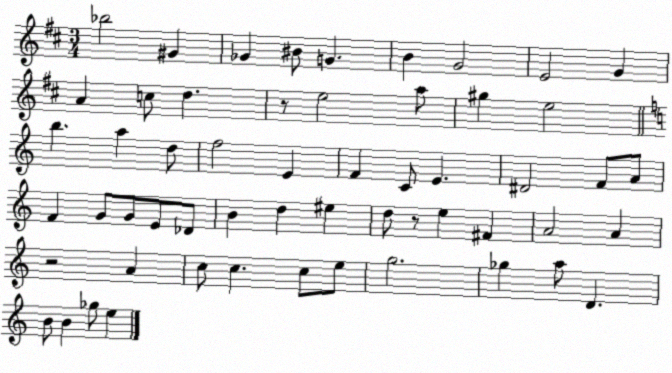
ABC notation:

X:1
T:
M:3/4
L:1/8
K:D
_b4 ^G2 | _G2 ^B =G3 | B2 G4 | E4 G2 |
A2 =c d3 | z e4 a | ^g2 e4 ||
K:Am
b3 a2 d | f4 E2 | F2 C E3 | ^D4 F A |
F2 G G E _D | B2 d2 ^e2 | d z e2 ^F2 | A4 A2 |
z4 A2 | c c3 c e | g6 | _g2 a D3 |
B B2 _g e2 |]